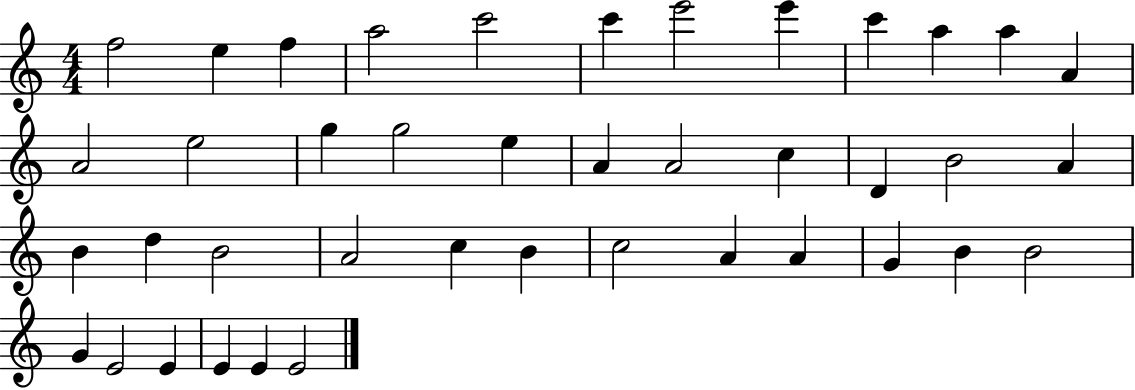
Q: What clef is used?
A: treble